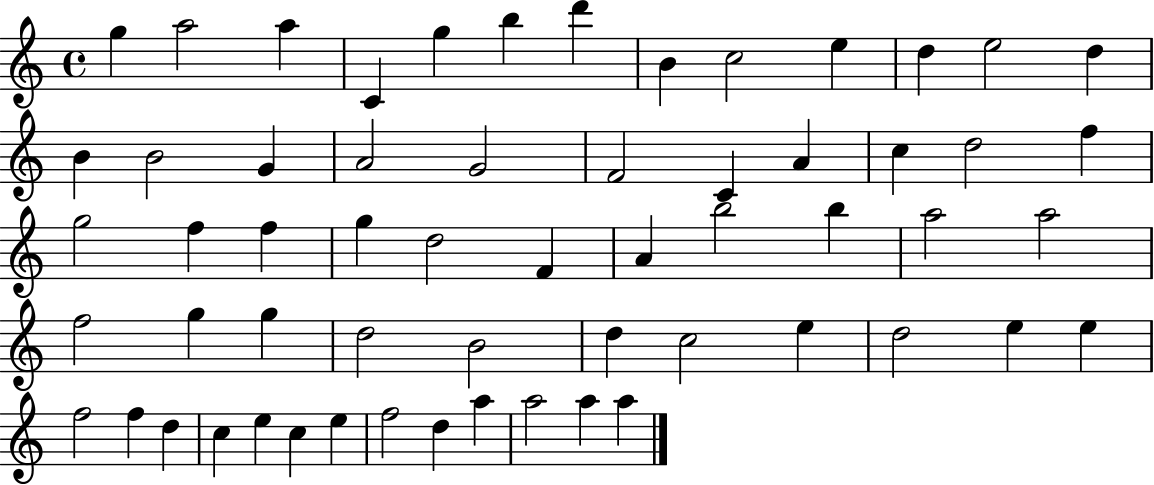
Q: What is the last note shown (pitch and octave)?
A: A5